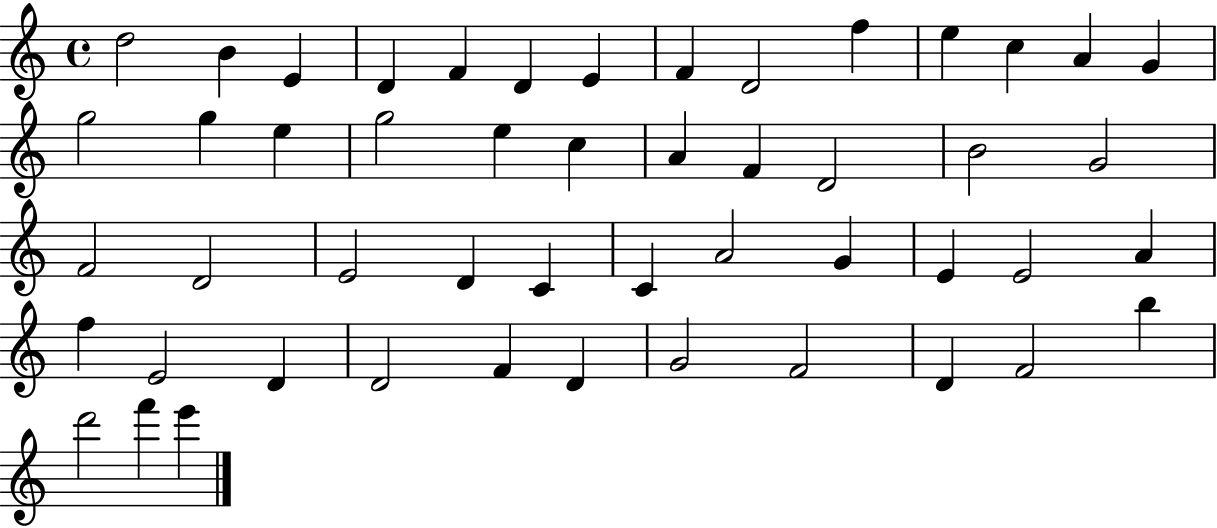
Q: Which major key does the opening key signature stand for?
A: C major